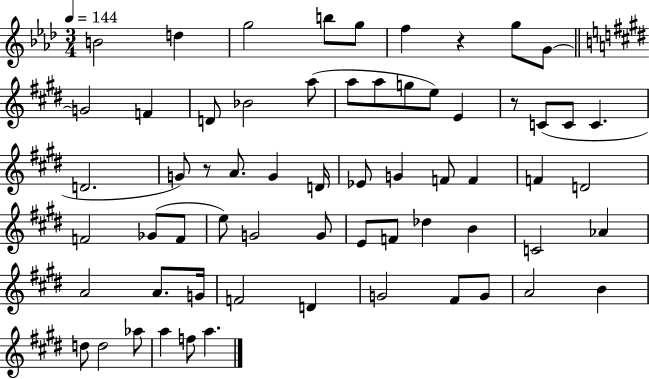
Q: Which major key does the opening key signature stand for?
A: Ab major